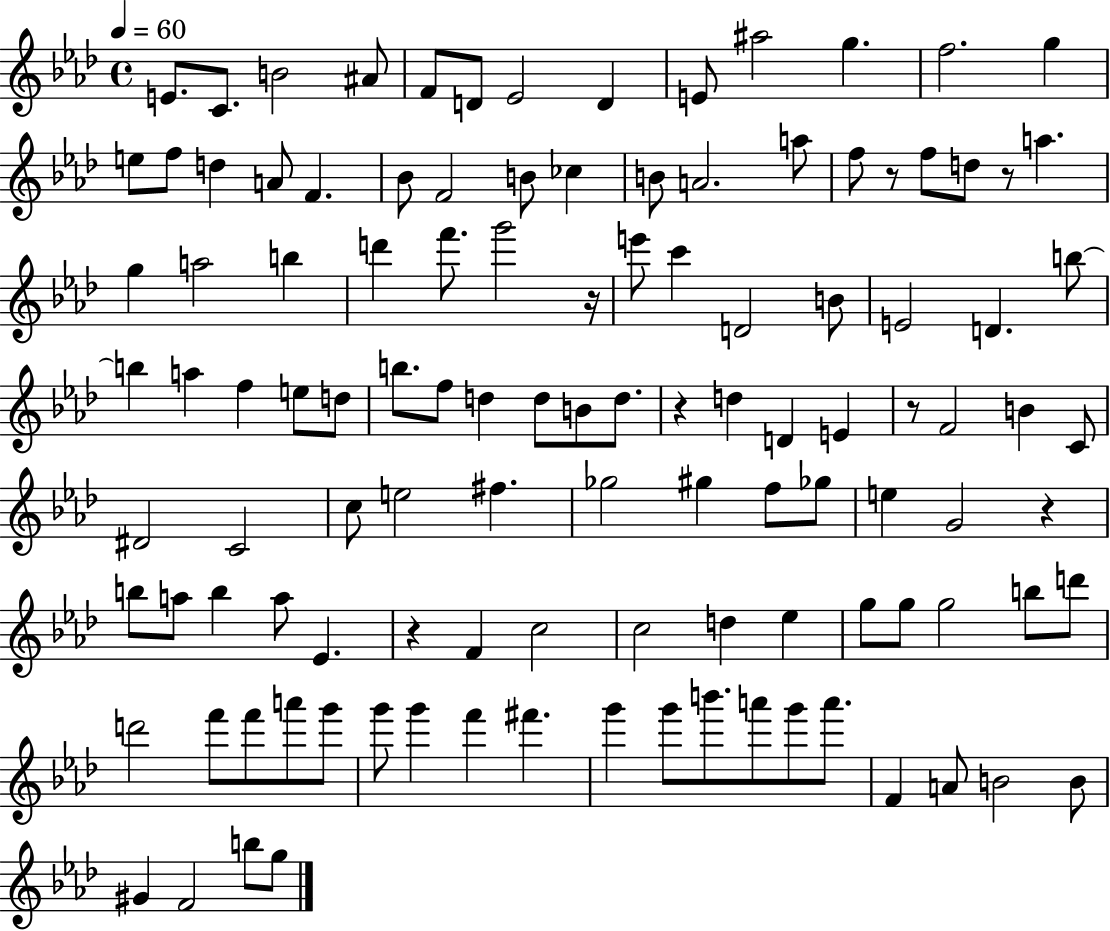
E4/e. C4/e. B4/h A#4/e F4/e D4/e Eb4/h D4/q E4/e A#5/h G5/q. F5/h. G5/q E5/e F5/e D5/q A4/e F4/q. Bb4/e F4/h B4/e Cb5/q B4/e A4/h. A5/e F5/e R/e F5/e D5/e R/e A5/q. G5/q A5/h B5/q D6/q F6/e. G6/h R/s E6/e C6/q D4/h B4/e E4/h D4/q. B5/e B5/q A5/q F5/q E5/e D5/e B5/e. F5/e D5/q D5/e B4/e D5/e. R/q D5/q D4/q E4/q R/e F4/h B4/q C4/e D#4/h C4/h C5/e E5/h F#5/q. Gb5/h G#5/q F5/e Gb5/e E5/q G4/h R/q B5/e A5/e B5/q A5/e Eb4/q. R/q F4/q C5/h C5/h D5/q Eb5/q G5/e G5/e G5/h B5/e D6/e D6/h F6/e F6/e A6/e G6/e G6/e G6/q F6/q F#6/q. G6/q G6/e B6/e. A6/e G6/e A6/e. F4/q A4/e B4/h B4/e G#4/q F4/h B5/e G5/e